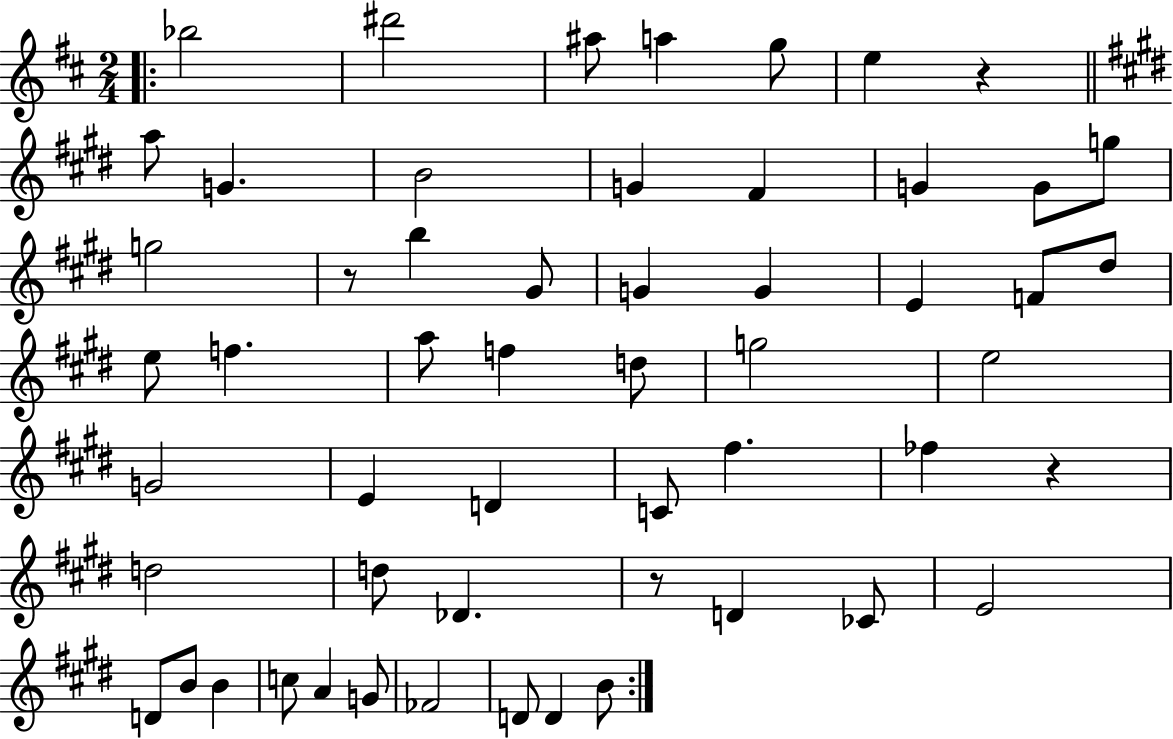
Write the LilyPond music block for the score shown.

{
  \clef treble
  \numericTimeSignature
  \time 2/4
  \key d \major
  \repeat volta 2 { \bar ".|:" bes''2 | dis'''2 | ais''8 a''4 g''8 | e''4 r4 | \break \bar "||" \break \key e \major a''8 g'4. | b'2 | g'4 fis'4 | g'4 g'8 g''8 | \break g''2 | r8 b''4 gis'8 | g'4 g'4 | e'4 f'8 dis''8 | \break e''8 f''4. | a''8 f''4 d''8 | g''2 | e''2 | \break g'2 | e'4 d'4 | c'8 fis''4. | fes''4 r4 | \break d''2 | d''8 des'4. | r8 d'4 ces'8 | e'2 | \break d'8 b'8 b'4 | c''8 a'4 g'8 | fes'2 | d'8 d'4 b'8 | \break }
}